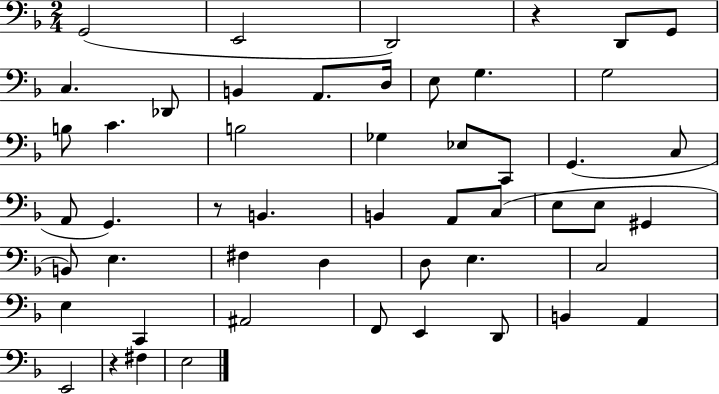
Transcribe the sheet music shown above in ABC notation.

X:1
T:
M:2/4
L:1/8
K:F clef=bass
(G,,4 | E,,4 | D,,4) | z2 D,, G,, |
C,3 _D,, | =B,,2 A,,3/2 D,/2 | E, G,3 | G,4 |
=B, C3 | =B,4 | _G,2 _E, C,, | (G,,3 C, |
A,, G,,3) | z =B,,3 | =B,,2 A,, (C, | E, E, ^G,,2 |
=B,,) E,3 | ^F,2 D,2 | D, E,3 | C,4 |
E,2 C,,2 | ^A,,4 | F,, E,,2 D,, | =B,,2 A,,2 |
E,,4 | z2 ^F,2 | E,4 |]